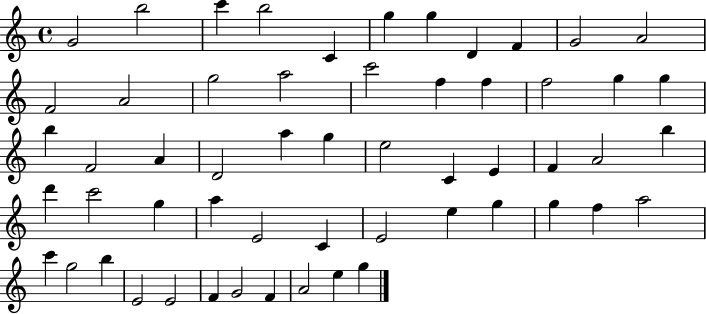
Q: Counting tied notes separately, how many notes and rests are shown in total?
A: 56